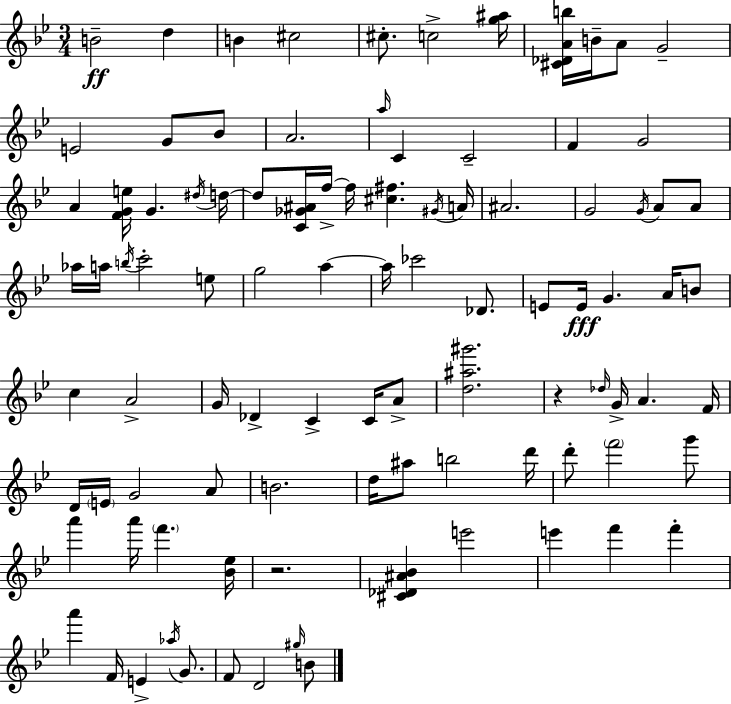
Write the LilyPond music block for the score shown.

{
  \clef treble
  \numericTimeSignature
  \time 3/4
  \key bes \major
  b'2--\ff d''4 | b'4 cis''2 | cis''8.-. c''2-> <g'' ais''>16 | <cis' des' a' b''>16 b'16-- a'8 g'2-- | \break e'2 g'8 bes'8 | a'2. | \grace { a''16 } c'4 c'2-- | f'4 g'2 | \break a'4 <f' g' e''>16 g'4. \acciaccatura { dis''16 } d''16~ | d''8 <c' ges' ais'>16 f''16->~ f''16 <cis'' fis''>4. \acciaccatura { gis'16 } a'16 | ais'2. | g'2 \acciaccatura { g'16 } a'8 a'8 | \break aes''16 a''16 \acciaccatura { b''16 } c'''2-. e''8 | g''2 a''4~ | a''16 ces'''2 des'8. | e'8 e'16\fff g'4. a'16 b'8 | \break c''4 a'2-> | g'16 des'4-> c'4-> c'16 a'8-> | <d'' ais'' gis'''>2. | r4 \grace { des''16 } g'16-> a'4. f'16 | \break d'16 \parenthesize e'16 g'2 a'8 | b'2. | d''16 ais''8 b''2 d'''16 | d'''8-. \parenthesize f'''2 g'''8 | \break a'''4 a'''16 \parenthesize f'''4. <bes' ees''>16 | r2. | <cis' des' ais' bes'>4 e'''2 | e'''4 f'''4 f'''4-. | \break a'''4 f'16 e'4-> \acciaccatura { aes''16 } g'8. | f'8 d'2 \grace { gis''16 } b'8 | \bar "|."
}